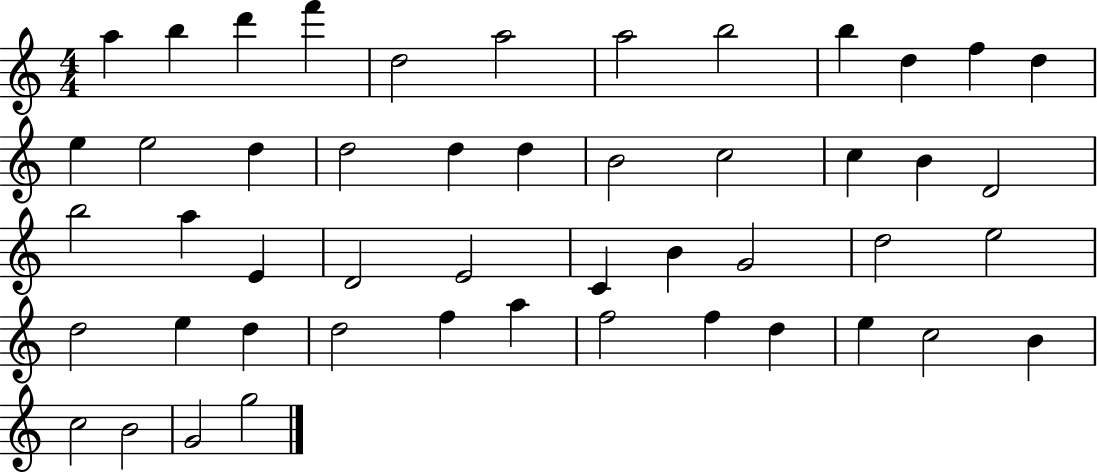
A5/q B5/q D6/q F6/q D5/h A5/h A5/h B5/h B5/q D5/q F5/q D5/q E5/q E5/h D5/q D5/h D5/q D5/q B4/h C5/h C5/q B4/q D4/h B5/h A5/q E4/q D4/h E4/h C4/q B4/q G4/h D5/h E5/h D5/h E5/q D5/q D5/h F5/q A5/q F5/h F5/q D5/q E5/q C5/h B4/q C5/h B4/h G4/h G5/h